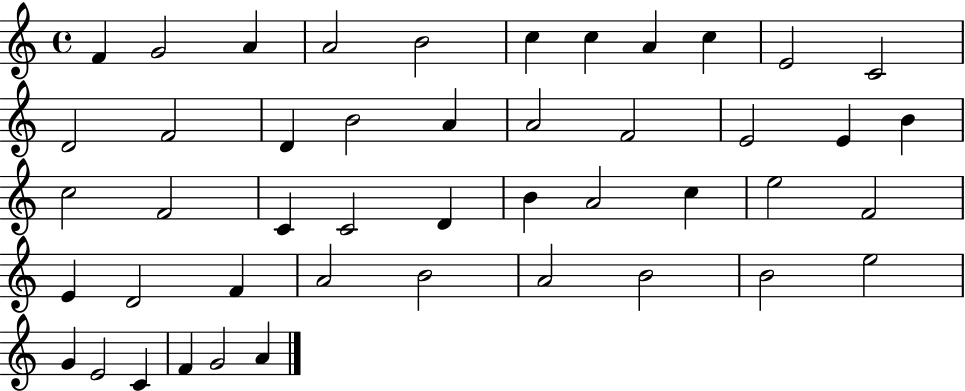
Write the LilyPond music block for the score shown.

{
  \clef treble
  \time 4/4
  \defaultTimeSignature
  \key c \major
  f'4 g'2 a'4 | a'2 b'2 | c''4 c''4 a'4 c''4 | e'2 c'2 | \break d'2 f'2 | d'4 b'2 a'4 | a'2 f'2 | e'2 e'4 b'4 | \break c''2 f'2 | c'4 c'2 d'4 | b'4 a'2 c''4 | e''2 f'2 | \break e'4 d'2 f'4 | a'2 b'2 | a'2 b'2 | b'2 e''2 | \break g'4 e'2 c'4 | f'4 g'2 a'4 | \bar "|."
}